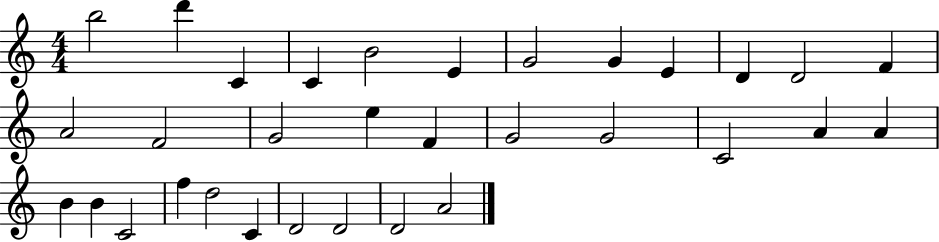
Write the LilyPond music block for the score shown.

{
  \clef treble
  \numericTimeSignature
  \time 4/4
  \key c \major
  b''2 d'''4 c'4 | c'4 b'2 e'4 | g'2 g'4 e'4 | d'4 d'2 f'4 | \break a'2 f'2 | g'2 e''4 f'4 | g'2 g'2 | c'2 a'4 a'4 | \break b'4 b'4 c'2 | f''4 d''2 c'4 | d'2 d'2 | d'2 a'2 | \break \bar "|."
}